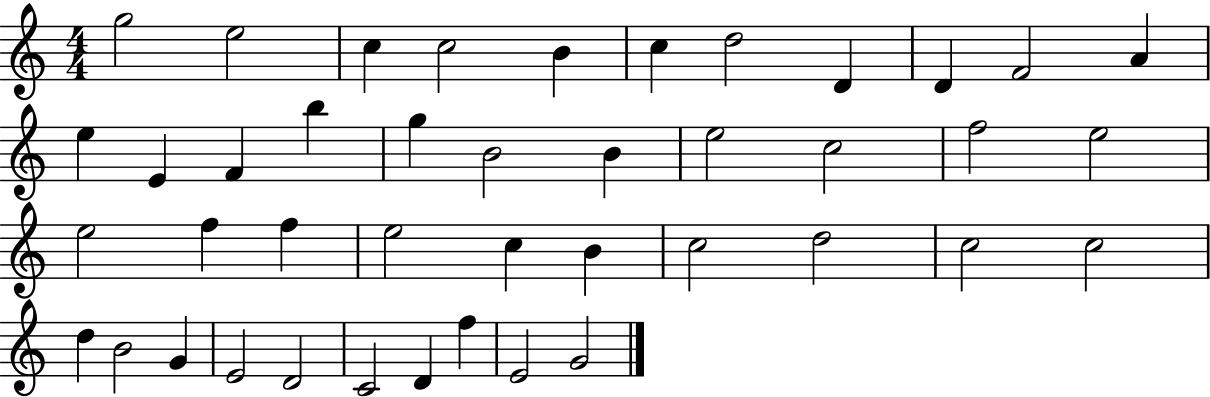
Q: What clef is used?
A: treble